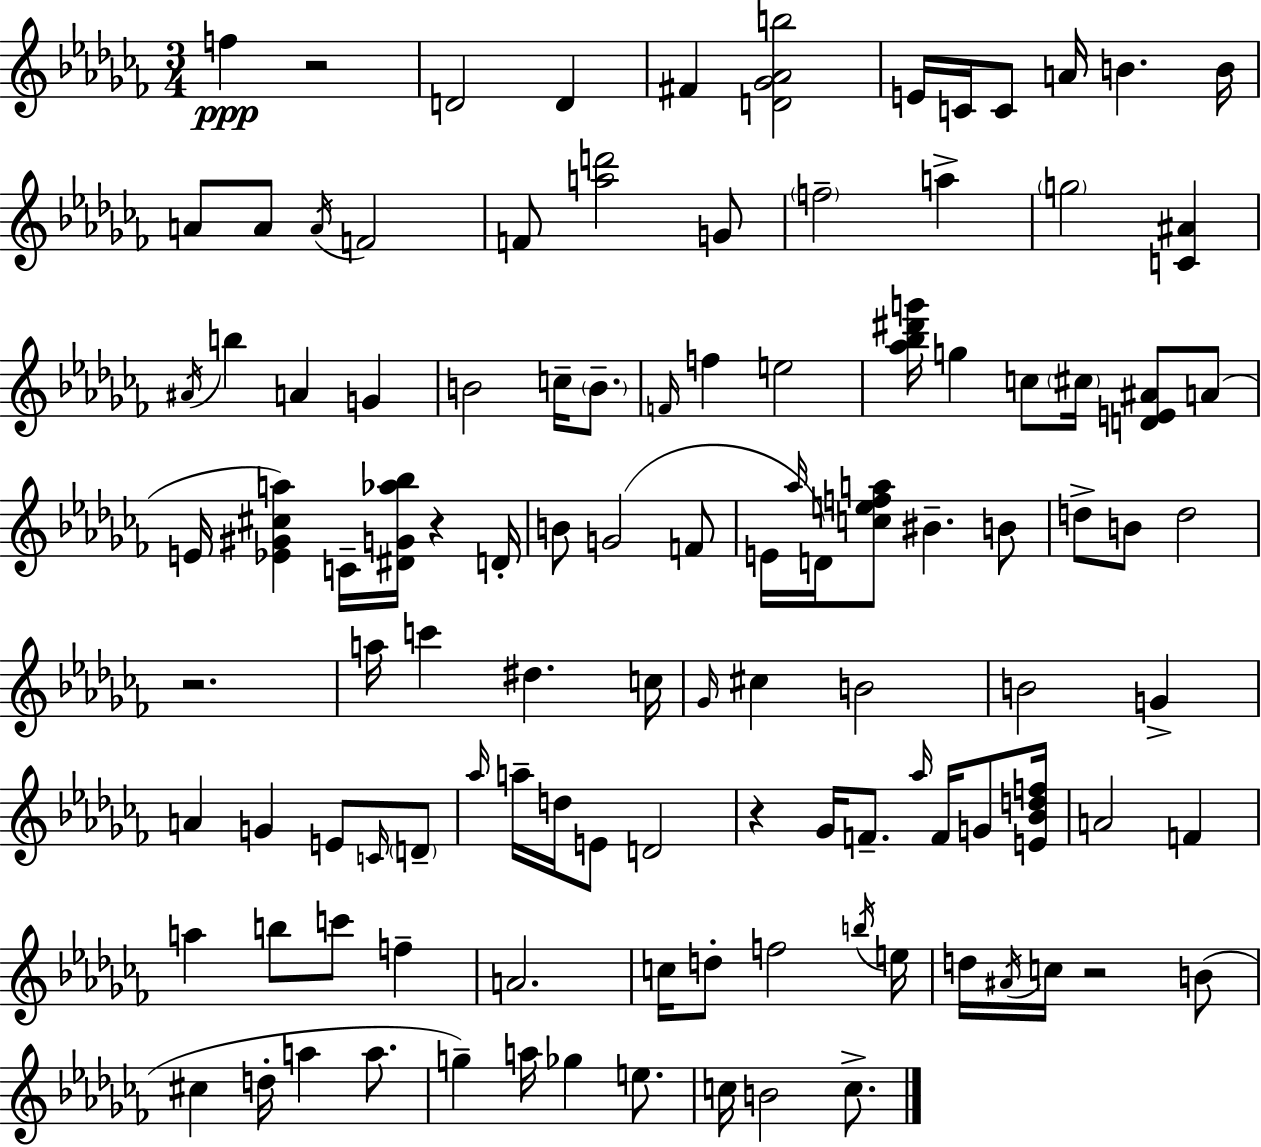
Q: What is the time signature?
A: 3/4